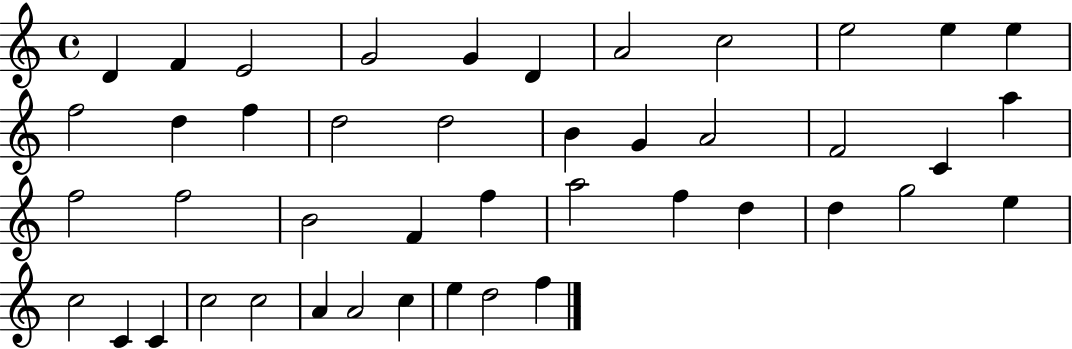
{
  \clef treble
  \time 4/4
  \defaultTimeSignature
  \key c \major
  d'4 f'4 e'2 | g'2 g'4 d'4 | a'2 c''2 | e''2 e''4 e''4 | \break f''2 d''4 f''4 | d''2 d''2 | b'4 g'4 a'2 | f'2 c'4 a''4 | \break f''2 f''2 | b'2 f'4 f''4 | a''2 f''4 d''4 | d''4 g''2 e''4 | \break c''2 c'4 c'4 | c''2 c''2 | a'4 a'2 c''4 | e''4 d''2 f''4 | \break \bar "|."
}